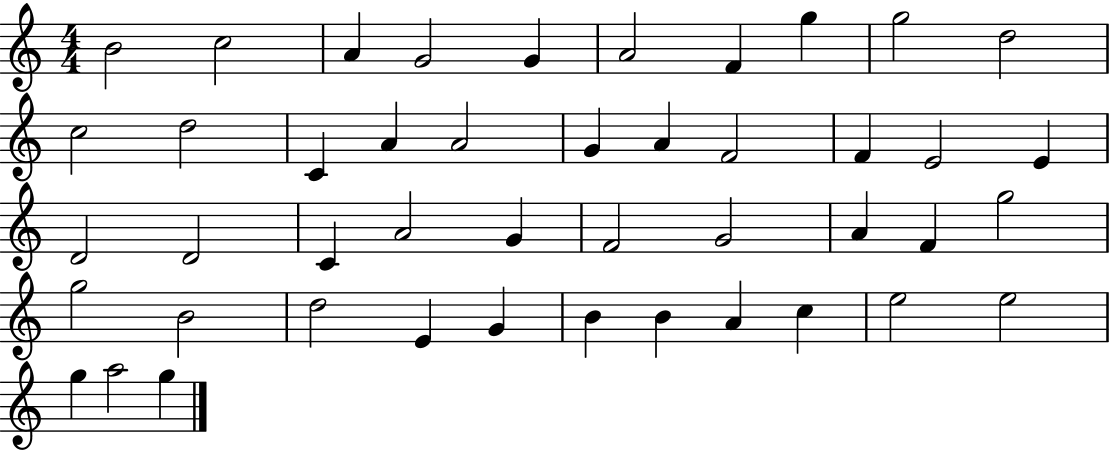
B4/h C5/h A4/q G4/h G4/q A4/h F4/q G5/q G5/h D5/h C5/h D5/h C4/q A4/q A4/h G4/q A4/q F4/h F4/q E4/h E4/q D4/h D4/h C4/q A4/h G4/q F4/h G4/h A4/q F4/q G5/h G5/h B4/h D5/h E4/q G4/q B4/q B4/q A4/q C5/q E5/h E5/h G5/q A5/h G5/q